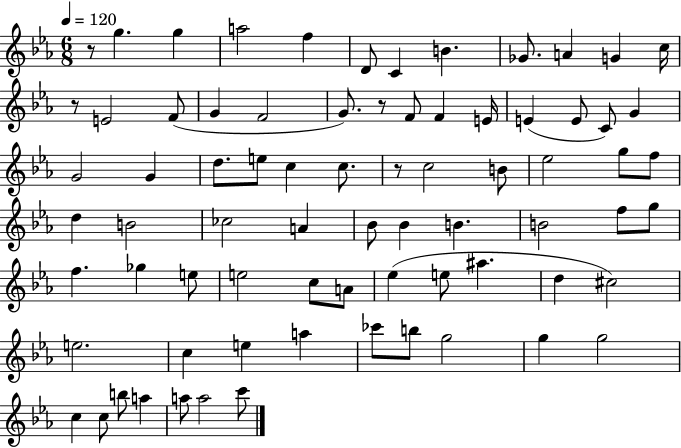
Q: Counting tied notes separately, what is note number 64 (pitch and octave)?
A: G5